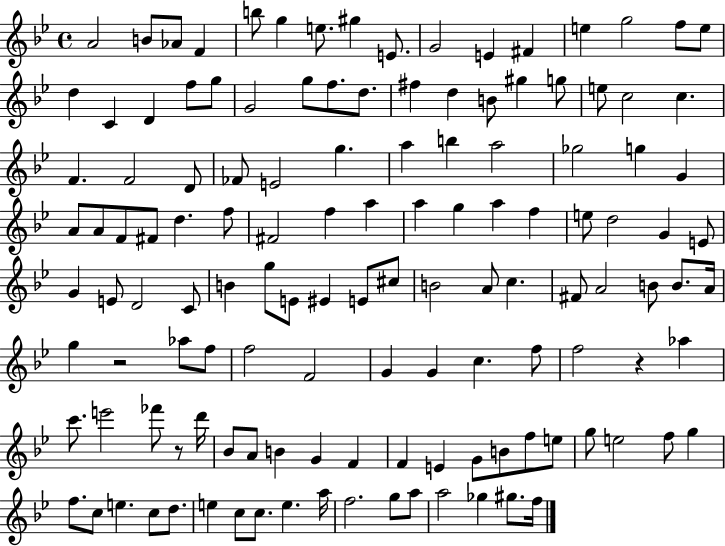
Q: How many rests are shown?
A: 3